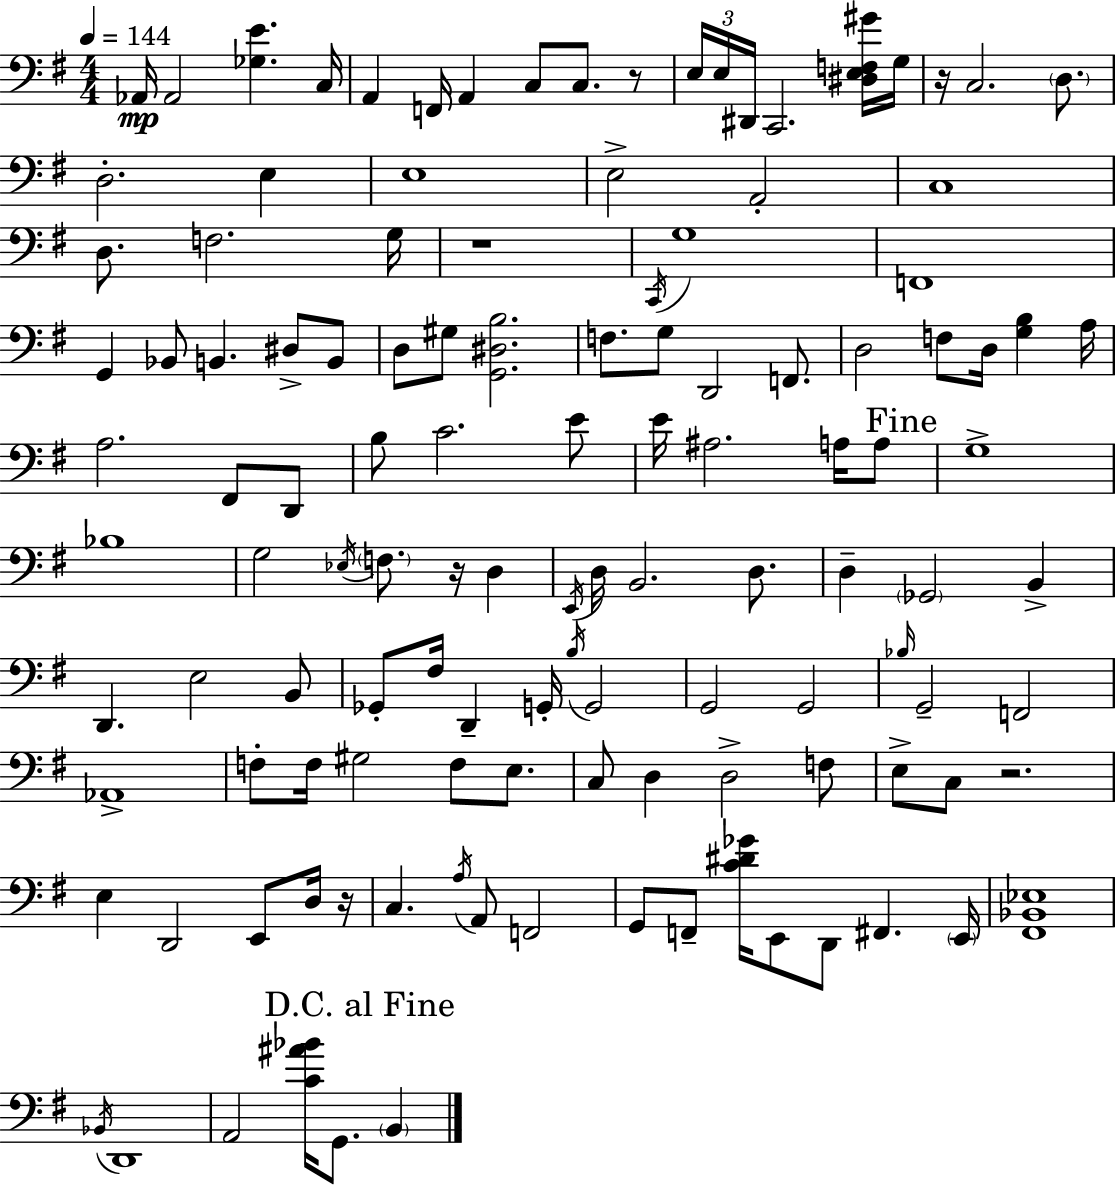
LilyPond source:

{
  \clef bass
  \numericTimeSignature
  \time 4/4
  \key e \minor
  \tempo 4 = 144
  aes,16\mp aes,2 <ges e'>4. c16 | a,4 f,16 a,4 c8 c8. r8 | \tuplet 3/2 { e16 e16 dis,16 } c,2. <dis e f gis'>16 g16 | r16 c2. \parenthesize d8. | \break d2.-. e4 | e1 | e2-> a,2-. | c1 | \break d8. f2. g16 | r1 | \acciaccatura { c,16 } g1 | f,1 | \break g,4 bes,8 b,4. dis8-> b,8 | d8 gis8 <g, dis b>2. | f8. g8 d,2 f,8. | d2 f8 d16 <g b>4 a16 | \break a2. fis,8 d,8 | b8 c'2. e'8 | e'16 ais2. a16 a8 | \once \override Score.RehearsalMark.break-visibility = #begin-of-line-invisible \once \override Score.RehearsalMark.self-alignment-X = #RIGHT \mark "Fine" g1-> | \break bes1 | g2 \acciaccatura { ees16 } \parenthesize f8. r16 d4 | \acciaccatura { e,16 } d16 b,2. d8. | d4-- \parenthesize ges,2 b,4-> | \break d,4. e2 b,8 | ges,8-. fis16 d,4-- g,16-. \acciaccatura { b16 } g,2 | g,2 g,2 | \grace { bes16 } g,2-- f,2 | \break aes,1-> | f8-. f16 gis2 f8 e8. | c8 d4 d2-> f8 | e8-> c8 r2. | \break e4 d,2 e,8 d16 r16 | c4. \acciaccatura { a16 } a,8 f,2 | g,8 f,8-- <c' dis' ges'>16 e,8 d,8 fis,4. \parenthesize e,16 | <fis, bes, ees>1 | \break \acciaccatura { bes,16 } d,1 | a,2 <c' ais' bes'>16 g,8. \parenthesize b,4 | \once \override Score.RehearsalMark.break-visibility = #begin-of-line-invisible \once \override Score.RehearsalMark.self-alignment-X = #RIGHT \mark "D.C. al Fine" \bar "|."
}